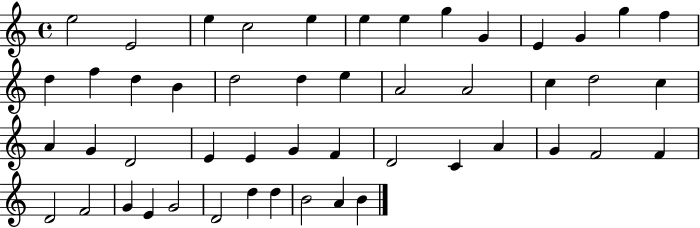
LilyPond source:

{
  \clef treble
  \time 4/4
  \defaultTimeSignature
  \key c \major
  e''2 e'2 | e''4 c''2 e''4 | e''4 e''4 g''4 g'4 | e'4 g'4 g''4 f''4 | \break d''4 f''4 d''4 b'4 | d''2 d''4 e''4 | a'2 a'2 | c''4 d''2 c''4 | \break a'4 g'4 d'2 | e'4 e'4 g'4 f'4 | d'2 c'4 a'4 | g'4 f'2 f'4 | \break d'2 f'2 | g'4 e'4 g'2 | d'2 d''4 d''4 | b'2 a'4 b'4 | \break \bar "|."
}